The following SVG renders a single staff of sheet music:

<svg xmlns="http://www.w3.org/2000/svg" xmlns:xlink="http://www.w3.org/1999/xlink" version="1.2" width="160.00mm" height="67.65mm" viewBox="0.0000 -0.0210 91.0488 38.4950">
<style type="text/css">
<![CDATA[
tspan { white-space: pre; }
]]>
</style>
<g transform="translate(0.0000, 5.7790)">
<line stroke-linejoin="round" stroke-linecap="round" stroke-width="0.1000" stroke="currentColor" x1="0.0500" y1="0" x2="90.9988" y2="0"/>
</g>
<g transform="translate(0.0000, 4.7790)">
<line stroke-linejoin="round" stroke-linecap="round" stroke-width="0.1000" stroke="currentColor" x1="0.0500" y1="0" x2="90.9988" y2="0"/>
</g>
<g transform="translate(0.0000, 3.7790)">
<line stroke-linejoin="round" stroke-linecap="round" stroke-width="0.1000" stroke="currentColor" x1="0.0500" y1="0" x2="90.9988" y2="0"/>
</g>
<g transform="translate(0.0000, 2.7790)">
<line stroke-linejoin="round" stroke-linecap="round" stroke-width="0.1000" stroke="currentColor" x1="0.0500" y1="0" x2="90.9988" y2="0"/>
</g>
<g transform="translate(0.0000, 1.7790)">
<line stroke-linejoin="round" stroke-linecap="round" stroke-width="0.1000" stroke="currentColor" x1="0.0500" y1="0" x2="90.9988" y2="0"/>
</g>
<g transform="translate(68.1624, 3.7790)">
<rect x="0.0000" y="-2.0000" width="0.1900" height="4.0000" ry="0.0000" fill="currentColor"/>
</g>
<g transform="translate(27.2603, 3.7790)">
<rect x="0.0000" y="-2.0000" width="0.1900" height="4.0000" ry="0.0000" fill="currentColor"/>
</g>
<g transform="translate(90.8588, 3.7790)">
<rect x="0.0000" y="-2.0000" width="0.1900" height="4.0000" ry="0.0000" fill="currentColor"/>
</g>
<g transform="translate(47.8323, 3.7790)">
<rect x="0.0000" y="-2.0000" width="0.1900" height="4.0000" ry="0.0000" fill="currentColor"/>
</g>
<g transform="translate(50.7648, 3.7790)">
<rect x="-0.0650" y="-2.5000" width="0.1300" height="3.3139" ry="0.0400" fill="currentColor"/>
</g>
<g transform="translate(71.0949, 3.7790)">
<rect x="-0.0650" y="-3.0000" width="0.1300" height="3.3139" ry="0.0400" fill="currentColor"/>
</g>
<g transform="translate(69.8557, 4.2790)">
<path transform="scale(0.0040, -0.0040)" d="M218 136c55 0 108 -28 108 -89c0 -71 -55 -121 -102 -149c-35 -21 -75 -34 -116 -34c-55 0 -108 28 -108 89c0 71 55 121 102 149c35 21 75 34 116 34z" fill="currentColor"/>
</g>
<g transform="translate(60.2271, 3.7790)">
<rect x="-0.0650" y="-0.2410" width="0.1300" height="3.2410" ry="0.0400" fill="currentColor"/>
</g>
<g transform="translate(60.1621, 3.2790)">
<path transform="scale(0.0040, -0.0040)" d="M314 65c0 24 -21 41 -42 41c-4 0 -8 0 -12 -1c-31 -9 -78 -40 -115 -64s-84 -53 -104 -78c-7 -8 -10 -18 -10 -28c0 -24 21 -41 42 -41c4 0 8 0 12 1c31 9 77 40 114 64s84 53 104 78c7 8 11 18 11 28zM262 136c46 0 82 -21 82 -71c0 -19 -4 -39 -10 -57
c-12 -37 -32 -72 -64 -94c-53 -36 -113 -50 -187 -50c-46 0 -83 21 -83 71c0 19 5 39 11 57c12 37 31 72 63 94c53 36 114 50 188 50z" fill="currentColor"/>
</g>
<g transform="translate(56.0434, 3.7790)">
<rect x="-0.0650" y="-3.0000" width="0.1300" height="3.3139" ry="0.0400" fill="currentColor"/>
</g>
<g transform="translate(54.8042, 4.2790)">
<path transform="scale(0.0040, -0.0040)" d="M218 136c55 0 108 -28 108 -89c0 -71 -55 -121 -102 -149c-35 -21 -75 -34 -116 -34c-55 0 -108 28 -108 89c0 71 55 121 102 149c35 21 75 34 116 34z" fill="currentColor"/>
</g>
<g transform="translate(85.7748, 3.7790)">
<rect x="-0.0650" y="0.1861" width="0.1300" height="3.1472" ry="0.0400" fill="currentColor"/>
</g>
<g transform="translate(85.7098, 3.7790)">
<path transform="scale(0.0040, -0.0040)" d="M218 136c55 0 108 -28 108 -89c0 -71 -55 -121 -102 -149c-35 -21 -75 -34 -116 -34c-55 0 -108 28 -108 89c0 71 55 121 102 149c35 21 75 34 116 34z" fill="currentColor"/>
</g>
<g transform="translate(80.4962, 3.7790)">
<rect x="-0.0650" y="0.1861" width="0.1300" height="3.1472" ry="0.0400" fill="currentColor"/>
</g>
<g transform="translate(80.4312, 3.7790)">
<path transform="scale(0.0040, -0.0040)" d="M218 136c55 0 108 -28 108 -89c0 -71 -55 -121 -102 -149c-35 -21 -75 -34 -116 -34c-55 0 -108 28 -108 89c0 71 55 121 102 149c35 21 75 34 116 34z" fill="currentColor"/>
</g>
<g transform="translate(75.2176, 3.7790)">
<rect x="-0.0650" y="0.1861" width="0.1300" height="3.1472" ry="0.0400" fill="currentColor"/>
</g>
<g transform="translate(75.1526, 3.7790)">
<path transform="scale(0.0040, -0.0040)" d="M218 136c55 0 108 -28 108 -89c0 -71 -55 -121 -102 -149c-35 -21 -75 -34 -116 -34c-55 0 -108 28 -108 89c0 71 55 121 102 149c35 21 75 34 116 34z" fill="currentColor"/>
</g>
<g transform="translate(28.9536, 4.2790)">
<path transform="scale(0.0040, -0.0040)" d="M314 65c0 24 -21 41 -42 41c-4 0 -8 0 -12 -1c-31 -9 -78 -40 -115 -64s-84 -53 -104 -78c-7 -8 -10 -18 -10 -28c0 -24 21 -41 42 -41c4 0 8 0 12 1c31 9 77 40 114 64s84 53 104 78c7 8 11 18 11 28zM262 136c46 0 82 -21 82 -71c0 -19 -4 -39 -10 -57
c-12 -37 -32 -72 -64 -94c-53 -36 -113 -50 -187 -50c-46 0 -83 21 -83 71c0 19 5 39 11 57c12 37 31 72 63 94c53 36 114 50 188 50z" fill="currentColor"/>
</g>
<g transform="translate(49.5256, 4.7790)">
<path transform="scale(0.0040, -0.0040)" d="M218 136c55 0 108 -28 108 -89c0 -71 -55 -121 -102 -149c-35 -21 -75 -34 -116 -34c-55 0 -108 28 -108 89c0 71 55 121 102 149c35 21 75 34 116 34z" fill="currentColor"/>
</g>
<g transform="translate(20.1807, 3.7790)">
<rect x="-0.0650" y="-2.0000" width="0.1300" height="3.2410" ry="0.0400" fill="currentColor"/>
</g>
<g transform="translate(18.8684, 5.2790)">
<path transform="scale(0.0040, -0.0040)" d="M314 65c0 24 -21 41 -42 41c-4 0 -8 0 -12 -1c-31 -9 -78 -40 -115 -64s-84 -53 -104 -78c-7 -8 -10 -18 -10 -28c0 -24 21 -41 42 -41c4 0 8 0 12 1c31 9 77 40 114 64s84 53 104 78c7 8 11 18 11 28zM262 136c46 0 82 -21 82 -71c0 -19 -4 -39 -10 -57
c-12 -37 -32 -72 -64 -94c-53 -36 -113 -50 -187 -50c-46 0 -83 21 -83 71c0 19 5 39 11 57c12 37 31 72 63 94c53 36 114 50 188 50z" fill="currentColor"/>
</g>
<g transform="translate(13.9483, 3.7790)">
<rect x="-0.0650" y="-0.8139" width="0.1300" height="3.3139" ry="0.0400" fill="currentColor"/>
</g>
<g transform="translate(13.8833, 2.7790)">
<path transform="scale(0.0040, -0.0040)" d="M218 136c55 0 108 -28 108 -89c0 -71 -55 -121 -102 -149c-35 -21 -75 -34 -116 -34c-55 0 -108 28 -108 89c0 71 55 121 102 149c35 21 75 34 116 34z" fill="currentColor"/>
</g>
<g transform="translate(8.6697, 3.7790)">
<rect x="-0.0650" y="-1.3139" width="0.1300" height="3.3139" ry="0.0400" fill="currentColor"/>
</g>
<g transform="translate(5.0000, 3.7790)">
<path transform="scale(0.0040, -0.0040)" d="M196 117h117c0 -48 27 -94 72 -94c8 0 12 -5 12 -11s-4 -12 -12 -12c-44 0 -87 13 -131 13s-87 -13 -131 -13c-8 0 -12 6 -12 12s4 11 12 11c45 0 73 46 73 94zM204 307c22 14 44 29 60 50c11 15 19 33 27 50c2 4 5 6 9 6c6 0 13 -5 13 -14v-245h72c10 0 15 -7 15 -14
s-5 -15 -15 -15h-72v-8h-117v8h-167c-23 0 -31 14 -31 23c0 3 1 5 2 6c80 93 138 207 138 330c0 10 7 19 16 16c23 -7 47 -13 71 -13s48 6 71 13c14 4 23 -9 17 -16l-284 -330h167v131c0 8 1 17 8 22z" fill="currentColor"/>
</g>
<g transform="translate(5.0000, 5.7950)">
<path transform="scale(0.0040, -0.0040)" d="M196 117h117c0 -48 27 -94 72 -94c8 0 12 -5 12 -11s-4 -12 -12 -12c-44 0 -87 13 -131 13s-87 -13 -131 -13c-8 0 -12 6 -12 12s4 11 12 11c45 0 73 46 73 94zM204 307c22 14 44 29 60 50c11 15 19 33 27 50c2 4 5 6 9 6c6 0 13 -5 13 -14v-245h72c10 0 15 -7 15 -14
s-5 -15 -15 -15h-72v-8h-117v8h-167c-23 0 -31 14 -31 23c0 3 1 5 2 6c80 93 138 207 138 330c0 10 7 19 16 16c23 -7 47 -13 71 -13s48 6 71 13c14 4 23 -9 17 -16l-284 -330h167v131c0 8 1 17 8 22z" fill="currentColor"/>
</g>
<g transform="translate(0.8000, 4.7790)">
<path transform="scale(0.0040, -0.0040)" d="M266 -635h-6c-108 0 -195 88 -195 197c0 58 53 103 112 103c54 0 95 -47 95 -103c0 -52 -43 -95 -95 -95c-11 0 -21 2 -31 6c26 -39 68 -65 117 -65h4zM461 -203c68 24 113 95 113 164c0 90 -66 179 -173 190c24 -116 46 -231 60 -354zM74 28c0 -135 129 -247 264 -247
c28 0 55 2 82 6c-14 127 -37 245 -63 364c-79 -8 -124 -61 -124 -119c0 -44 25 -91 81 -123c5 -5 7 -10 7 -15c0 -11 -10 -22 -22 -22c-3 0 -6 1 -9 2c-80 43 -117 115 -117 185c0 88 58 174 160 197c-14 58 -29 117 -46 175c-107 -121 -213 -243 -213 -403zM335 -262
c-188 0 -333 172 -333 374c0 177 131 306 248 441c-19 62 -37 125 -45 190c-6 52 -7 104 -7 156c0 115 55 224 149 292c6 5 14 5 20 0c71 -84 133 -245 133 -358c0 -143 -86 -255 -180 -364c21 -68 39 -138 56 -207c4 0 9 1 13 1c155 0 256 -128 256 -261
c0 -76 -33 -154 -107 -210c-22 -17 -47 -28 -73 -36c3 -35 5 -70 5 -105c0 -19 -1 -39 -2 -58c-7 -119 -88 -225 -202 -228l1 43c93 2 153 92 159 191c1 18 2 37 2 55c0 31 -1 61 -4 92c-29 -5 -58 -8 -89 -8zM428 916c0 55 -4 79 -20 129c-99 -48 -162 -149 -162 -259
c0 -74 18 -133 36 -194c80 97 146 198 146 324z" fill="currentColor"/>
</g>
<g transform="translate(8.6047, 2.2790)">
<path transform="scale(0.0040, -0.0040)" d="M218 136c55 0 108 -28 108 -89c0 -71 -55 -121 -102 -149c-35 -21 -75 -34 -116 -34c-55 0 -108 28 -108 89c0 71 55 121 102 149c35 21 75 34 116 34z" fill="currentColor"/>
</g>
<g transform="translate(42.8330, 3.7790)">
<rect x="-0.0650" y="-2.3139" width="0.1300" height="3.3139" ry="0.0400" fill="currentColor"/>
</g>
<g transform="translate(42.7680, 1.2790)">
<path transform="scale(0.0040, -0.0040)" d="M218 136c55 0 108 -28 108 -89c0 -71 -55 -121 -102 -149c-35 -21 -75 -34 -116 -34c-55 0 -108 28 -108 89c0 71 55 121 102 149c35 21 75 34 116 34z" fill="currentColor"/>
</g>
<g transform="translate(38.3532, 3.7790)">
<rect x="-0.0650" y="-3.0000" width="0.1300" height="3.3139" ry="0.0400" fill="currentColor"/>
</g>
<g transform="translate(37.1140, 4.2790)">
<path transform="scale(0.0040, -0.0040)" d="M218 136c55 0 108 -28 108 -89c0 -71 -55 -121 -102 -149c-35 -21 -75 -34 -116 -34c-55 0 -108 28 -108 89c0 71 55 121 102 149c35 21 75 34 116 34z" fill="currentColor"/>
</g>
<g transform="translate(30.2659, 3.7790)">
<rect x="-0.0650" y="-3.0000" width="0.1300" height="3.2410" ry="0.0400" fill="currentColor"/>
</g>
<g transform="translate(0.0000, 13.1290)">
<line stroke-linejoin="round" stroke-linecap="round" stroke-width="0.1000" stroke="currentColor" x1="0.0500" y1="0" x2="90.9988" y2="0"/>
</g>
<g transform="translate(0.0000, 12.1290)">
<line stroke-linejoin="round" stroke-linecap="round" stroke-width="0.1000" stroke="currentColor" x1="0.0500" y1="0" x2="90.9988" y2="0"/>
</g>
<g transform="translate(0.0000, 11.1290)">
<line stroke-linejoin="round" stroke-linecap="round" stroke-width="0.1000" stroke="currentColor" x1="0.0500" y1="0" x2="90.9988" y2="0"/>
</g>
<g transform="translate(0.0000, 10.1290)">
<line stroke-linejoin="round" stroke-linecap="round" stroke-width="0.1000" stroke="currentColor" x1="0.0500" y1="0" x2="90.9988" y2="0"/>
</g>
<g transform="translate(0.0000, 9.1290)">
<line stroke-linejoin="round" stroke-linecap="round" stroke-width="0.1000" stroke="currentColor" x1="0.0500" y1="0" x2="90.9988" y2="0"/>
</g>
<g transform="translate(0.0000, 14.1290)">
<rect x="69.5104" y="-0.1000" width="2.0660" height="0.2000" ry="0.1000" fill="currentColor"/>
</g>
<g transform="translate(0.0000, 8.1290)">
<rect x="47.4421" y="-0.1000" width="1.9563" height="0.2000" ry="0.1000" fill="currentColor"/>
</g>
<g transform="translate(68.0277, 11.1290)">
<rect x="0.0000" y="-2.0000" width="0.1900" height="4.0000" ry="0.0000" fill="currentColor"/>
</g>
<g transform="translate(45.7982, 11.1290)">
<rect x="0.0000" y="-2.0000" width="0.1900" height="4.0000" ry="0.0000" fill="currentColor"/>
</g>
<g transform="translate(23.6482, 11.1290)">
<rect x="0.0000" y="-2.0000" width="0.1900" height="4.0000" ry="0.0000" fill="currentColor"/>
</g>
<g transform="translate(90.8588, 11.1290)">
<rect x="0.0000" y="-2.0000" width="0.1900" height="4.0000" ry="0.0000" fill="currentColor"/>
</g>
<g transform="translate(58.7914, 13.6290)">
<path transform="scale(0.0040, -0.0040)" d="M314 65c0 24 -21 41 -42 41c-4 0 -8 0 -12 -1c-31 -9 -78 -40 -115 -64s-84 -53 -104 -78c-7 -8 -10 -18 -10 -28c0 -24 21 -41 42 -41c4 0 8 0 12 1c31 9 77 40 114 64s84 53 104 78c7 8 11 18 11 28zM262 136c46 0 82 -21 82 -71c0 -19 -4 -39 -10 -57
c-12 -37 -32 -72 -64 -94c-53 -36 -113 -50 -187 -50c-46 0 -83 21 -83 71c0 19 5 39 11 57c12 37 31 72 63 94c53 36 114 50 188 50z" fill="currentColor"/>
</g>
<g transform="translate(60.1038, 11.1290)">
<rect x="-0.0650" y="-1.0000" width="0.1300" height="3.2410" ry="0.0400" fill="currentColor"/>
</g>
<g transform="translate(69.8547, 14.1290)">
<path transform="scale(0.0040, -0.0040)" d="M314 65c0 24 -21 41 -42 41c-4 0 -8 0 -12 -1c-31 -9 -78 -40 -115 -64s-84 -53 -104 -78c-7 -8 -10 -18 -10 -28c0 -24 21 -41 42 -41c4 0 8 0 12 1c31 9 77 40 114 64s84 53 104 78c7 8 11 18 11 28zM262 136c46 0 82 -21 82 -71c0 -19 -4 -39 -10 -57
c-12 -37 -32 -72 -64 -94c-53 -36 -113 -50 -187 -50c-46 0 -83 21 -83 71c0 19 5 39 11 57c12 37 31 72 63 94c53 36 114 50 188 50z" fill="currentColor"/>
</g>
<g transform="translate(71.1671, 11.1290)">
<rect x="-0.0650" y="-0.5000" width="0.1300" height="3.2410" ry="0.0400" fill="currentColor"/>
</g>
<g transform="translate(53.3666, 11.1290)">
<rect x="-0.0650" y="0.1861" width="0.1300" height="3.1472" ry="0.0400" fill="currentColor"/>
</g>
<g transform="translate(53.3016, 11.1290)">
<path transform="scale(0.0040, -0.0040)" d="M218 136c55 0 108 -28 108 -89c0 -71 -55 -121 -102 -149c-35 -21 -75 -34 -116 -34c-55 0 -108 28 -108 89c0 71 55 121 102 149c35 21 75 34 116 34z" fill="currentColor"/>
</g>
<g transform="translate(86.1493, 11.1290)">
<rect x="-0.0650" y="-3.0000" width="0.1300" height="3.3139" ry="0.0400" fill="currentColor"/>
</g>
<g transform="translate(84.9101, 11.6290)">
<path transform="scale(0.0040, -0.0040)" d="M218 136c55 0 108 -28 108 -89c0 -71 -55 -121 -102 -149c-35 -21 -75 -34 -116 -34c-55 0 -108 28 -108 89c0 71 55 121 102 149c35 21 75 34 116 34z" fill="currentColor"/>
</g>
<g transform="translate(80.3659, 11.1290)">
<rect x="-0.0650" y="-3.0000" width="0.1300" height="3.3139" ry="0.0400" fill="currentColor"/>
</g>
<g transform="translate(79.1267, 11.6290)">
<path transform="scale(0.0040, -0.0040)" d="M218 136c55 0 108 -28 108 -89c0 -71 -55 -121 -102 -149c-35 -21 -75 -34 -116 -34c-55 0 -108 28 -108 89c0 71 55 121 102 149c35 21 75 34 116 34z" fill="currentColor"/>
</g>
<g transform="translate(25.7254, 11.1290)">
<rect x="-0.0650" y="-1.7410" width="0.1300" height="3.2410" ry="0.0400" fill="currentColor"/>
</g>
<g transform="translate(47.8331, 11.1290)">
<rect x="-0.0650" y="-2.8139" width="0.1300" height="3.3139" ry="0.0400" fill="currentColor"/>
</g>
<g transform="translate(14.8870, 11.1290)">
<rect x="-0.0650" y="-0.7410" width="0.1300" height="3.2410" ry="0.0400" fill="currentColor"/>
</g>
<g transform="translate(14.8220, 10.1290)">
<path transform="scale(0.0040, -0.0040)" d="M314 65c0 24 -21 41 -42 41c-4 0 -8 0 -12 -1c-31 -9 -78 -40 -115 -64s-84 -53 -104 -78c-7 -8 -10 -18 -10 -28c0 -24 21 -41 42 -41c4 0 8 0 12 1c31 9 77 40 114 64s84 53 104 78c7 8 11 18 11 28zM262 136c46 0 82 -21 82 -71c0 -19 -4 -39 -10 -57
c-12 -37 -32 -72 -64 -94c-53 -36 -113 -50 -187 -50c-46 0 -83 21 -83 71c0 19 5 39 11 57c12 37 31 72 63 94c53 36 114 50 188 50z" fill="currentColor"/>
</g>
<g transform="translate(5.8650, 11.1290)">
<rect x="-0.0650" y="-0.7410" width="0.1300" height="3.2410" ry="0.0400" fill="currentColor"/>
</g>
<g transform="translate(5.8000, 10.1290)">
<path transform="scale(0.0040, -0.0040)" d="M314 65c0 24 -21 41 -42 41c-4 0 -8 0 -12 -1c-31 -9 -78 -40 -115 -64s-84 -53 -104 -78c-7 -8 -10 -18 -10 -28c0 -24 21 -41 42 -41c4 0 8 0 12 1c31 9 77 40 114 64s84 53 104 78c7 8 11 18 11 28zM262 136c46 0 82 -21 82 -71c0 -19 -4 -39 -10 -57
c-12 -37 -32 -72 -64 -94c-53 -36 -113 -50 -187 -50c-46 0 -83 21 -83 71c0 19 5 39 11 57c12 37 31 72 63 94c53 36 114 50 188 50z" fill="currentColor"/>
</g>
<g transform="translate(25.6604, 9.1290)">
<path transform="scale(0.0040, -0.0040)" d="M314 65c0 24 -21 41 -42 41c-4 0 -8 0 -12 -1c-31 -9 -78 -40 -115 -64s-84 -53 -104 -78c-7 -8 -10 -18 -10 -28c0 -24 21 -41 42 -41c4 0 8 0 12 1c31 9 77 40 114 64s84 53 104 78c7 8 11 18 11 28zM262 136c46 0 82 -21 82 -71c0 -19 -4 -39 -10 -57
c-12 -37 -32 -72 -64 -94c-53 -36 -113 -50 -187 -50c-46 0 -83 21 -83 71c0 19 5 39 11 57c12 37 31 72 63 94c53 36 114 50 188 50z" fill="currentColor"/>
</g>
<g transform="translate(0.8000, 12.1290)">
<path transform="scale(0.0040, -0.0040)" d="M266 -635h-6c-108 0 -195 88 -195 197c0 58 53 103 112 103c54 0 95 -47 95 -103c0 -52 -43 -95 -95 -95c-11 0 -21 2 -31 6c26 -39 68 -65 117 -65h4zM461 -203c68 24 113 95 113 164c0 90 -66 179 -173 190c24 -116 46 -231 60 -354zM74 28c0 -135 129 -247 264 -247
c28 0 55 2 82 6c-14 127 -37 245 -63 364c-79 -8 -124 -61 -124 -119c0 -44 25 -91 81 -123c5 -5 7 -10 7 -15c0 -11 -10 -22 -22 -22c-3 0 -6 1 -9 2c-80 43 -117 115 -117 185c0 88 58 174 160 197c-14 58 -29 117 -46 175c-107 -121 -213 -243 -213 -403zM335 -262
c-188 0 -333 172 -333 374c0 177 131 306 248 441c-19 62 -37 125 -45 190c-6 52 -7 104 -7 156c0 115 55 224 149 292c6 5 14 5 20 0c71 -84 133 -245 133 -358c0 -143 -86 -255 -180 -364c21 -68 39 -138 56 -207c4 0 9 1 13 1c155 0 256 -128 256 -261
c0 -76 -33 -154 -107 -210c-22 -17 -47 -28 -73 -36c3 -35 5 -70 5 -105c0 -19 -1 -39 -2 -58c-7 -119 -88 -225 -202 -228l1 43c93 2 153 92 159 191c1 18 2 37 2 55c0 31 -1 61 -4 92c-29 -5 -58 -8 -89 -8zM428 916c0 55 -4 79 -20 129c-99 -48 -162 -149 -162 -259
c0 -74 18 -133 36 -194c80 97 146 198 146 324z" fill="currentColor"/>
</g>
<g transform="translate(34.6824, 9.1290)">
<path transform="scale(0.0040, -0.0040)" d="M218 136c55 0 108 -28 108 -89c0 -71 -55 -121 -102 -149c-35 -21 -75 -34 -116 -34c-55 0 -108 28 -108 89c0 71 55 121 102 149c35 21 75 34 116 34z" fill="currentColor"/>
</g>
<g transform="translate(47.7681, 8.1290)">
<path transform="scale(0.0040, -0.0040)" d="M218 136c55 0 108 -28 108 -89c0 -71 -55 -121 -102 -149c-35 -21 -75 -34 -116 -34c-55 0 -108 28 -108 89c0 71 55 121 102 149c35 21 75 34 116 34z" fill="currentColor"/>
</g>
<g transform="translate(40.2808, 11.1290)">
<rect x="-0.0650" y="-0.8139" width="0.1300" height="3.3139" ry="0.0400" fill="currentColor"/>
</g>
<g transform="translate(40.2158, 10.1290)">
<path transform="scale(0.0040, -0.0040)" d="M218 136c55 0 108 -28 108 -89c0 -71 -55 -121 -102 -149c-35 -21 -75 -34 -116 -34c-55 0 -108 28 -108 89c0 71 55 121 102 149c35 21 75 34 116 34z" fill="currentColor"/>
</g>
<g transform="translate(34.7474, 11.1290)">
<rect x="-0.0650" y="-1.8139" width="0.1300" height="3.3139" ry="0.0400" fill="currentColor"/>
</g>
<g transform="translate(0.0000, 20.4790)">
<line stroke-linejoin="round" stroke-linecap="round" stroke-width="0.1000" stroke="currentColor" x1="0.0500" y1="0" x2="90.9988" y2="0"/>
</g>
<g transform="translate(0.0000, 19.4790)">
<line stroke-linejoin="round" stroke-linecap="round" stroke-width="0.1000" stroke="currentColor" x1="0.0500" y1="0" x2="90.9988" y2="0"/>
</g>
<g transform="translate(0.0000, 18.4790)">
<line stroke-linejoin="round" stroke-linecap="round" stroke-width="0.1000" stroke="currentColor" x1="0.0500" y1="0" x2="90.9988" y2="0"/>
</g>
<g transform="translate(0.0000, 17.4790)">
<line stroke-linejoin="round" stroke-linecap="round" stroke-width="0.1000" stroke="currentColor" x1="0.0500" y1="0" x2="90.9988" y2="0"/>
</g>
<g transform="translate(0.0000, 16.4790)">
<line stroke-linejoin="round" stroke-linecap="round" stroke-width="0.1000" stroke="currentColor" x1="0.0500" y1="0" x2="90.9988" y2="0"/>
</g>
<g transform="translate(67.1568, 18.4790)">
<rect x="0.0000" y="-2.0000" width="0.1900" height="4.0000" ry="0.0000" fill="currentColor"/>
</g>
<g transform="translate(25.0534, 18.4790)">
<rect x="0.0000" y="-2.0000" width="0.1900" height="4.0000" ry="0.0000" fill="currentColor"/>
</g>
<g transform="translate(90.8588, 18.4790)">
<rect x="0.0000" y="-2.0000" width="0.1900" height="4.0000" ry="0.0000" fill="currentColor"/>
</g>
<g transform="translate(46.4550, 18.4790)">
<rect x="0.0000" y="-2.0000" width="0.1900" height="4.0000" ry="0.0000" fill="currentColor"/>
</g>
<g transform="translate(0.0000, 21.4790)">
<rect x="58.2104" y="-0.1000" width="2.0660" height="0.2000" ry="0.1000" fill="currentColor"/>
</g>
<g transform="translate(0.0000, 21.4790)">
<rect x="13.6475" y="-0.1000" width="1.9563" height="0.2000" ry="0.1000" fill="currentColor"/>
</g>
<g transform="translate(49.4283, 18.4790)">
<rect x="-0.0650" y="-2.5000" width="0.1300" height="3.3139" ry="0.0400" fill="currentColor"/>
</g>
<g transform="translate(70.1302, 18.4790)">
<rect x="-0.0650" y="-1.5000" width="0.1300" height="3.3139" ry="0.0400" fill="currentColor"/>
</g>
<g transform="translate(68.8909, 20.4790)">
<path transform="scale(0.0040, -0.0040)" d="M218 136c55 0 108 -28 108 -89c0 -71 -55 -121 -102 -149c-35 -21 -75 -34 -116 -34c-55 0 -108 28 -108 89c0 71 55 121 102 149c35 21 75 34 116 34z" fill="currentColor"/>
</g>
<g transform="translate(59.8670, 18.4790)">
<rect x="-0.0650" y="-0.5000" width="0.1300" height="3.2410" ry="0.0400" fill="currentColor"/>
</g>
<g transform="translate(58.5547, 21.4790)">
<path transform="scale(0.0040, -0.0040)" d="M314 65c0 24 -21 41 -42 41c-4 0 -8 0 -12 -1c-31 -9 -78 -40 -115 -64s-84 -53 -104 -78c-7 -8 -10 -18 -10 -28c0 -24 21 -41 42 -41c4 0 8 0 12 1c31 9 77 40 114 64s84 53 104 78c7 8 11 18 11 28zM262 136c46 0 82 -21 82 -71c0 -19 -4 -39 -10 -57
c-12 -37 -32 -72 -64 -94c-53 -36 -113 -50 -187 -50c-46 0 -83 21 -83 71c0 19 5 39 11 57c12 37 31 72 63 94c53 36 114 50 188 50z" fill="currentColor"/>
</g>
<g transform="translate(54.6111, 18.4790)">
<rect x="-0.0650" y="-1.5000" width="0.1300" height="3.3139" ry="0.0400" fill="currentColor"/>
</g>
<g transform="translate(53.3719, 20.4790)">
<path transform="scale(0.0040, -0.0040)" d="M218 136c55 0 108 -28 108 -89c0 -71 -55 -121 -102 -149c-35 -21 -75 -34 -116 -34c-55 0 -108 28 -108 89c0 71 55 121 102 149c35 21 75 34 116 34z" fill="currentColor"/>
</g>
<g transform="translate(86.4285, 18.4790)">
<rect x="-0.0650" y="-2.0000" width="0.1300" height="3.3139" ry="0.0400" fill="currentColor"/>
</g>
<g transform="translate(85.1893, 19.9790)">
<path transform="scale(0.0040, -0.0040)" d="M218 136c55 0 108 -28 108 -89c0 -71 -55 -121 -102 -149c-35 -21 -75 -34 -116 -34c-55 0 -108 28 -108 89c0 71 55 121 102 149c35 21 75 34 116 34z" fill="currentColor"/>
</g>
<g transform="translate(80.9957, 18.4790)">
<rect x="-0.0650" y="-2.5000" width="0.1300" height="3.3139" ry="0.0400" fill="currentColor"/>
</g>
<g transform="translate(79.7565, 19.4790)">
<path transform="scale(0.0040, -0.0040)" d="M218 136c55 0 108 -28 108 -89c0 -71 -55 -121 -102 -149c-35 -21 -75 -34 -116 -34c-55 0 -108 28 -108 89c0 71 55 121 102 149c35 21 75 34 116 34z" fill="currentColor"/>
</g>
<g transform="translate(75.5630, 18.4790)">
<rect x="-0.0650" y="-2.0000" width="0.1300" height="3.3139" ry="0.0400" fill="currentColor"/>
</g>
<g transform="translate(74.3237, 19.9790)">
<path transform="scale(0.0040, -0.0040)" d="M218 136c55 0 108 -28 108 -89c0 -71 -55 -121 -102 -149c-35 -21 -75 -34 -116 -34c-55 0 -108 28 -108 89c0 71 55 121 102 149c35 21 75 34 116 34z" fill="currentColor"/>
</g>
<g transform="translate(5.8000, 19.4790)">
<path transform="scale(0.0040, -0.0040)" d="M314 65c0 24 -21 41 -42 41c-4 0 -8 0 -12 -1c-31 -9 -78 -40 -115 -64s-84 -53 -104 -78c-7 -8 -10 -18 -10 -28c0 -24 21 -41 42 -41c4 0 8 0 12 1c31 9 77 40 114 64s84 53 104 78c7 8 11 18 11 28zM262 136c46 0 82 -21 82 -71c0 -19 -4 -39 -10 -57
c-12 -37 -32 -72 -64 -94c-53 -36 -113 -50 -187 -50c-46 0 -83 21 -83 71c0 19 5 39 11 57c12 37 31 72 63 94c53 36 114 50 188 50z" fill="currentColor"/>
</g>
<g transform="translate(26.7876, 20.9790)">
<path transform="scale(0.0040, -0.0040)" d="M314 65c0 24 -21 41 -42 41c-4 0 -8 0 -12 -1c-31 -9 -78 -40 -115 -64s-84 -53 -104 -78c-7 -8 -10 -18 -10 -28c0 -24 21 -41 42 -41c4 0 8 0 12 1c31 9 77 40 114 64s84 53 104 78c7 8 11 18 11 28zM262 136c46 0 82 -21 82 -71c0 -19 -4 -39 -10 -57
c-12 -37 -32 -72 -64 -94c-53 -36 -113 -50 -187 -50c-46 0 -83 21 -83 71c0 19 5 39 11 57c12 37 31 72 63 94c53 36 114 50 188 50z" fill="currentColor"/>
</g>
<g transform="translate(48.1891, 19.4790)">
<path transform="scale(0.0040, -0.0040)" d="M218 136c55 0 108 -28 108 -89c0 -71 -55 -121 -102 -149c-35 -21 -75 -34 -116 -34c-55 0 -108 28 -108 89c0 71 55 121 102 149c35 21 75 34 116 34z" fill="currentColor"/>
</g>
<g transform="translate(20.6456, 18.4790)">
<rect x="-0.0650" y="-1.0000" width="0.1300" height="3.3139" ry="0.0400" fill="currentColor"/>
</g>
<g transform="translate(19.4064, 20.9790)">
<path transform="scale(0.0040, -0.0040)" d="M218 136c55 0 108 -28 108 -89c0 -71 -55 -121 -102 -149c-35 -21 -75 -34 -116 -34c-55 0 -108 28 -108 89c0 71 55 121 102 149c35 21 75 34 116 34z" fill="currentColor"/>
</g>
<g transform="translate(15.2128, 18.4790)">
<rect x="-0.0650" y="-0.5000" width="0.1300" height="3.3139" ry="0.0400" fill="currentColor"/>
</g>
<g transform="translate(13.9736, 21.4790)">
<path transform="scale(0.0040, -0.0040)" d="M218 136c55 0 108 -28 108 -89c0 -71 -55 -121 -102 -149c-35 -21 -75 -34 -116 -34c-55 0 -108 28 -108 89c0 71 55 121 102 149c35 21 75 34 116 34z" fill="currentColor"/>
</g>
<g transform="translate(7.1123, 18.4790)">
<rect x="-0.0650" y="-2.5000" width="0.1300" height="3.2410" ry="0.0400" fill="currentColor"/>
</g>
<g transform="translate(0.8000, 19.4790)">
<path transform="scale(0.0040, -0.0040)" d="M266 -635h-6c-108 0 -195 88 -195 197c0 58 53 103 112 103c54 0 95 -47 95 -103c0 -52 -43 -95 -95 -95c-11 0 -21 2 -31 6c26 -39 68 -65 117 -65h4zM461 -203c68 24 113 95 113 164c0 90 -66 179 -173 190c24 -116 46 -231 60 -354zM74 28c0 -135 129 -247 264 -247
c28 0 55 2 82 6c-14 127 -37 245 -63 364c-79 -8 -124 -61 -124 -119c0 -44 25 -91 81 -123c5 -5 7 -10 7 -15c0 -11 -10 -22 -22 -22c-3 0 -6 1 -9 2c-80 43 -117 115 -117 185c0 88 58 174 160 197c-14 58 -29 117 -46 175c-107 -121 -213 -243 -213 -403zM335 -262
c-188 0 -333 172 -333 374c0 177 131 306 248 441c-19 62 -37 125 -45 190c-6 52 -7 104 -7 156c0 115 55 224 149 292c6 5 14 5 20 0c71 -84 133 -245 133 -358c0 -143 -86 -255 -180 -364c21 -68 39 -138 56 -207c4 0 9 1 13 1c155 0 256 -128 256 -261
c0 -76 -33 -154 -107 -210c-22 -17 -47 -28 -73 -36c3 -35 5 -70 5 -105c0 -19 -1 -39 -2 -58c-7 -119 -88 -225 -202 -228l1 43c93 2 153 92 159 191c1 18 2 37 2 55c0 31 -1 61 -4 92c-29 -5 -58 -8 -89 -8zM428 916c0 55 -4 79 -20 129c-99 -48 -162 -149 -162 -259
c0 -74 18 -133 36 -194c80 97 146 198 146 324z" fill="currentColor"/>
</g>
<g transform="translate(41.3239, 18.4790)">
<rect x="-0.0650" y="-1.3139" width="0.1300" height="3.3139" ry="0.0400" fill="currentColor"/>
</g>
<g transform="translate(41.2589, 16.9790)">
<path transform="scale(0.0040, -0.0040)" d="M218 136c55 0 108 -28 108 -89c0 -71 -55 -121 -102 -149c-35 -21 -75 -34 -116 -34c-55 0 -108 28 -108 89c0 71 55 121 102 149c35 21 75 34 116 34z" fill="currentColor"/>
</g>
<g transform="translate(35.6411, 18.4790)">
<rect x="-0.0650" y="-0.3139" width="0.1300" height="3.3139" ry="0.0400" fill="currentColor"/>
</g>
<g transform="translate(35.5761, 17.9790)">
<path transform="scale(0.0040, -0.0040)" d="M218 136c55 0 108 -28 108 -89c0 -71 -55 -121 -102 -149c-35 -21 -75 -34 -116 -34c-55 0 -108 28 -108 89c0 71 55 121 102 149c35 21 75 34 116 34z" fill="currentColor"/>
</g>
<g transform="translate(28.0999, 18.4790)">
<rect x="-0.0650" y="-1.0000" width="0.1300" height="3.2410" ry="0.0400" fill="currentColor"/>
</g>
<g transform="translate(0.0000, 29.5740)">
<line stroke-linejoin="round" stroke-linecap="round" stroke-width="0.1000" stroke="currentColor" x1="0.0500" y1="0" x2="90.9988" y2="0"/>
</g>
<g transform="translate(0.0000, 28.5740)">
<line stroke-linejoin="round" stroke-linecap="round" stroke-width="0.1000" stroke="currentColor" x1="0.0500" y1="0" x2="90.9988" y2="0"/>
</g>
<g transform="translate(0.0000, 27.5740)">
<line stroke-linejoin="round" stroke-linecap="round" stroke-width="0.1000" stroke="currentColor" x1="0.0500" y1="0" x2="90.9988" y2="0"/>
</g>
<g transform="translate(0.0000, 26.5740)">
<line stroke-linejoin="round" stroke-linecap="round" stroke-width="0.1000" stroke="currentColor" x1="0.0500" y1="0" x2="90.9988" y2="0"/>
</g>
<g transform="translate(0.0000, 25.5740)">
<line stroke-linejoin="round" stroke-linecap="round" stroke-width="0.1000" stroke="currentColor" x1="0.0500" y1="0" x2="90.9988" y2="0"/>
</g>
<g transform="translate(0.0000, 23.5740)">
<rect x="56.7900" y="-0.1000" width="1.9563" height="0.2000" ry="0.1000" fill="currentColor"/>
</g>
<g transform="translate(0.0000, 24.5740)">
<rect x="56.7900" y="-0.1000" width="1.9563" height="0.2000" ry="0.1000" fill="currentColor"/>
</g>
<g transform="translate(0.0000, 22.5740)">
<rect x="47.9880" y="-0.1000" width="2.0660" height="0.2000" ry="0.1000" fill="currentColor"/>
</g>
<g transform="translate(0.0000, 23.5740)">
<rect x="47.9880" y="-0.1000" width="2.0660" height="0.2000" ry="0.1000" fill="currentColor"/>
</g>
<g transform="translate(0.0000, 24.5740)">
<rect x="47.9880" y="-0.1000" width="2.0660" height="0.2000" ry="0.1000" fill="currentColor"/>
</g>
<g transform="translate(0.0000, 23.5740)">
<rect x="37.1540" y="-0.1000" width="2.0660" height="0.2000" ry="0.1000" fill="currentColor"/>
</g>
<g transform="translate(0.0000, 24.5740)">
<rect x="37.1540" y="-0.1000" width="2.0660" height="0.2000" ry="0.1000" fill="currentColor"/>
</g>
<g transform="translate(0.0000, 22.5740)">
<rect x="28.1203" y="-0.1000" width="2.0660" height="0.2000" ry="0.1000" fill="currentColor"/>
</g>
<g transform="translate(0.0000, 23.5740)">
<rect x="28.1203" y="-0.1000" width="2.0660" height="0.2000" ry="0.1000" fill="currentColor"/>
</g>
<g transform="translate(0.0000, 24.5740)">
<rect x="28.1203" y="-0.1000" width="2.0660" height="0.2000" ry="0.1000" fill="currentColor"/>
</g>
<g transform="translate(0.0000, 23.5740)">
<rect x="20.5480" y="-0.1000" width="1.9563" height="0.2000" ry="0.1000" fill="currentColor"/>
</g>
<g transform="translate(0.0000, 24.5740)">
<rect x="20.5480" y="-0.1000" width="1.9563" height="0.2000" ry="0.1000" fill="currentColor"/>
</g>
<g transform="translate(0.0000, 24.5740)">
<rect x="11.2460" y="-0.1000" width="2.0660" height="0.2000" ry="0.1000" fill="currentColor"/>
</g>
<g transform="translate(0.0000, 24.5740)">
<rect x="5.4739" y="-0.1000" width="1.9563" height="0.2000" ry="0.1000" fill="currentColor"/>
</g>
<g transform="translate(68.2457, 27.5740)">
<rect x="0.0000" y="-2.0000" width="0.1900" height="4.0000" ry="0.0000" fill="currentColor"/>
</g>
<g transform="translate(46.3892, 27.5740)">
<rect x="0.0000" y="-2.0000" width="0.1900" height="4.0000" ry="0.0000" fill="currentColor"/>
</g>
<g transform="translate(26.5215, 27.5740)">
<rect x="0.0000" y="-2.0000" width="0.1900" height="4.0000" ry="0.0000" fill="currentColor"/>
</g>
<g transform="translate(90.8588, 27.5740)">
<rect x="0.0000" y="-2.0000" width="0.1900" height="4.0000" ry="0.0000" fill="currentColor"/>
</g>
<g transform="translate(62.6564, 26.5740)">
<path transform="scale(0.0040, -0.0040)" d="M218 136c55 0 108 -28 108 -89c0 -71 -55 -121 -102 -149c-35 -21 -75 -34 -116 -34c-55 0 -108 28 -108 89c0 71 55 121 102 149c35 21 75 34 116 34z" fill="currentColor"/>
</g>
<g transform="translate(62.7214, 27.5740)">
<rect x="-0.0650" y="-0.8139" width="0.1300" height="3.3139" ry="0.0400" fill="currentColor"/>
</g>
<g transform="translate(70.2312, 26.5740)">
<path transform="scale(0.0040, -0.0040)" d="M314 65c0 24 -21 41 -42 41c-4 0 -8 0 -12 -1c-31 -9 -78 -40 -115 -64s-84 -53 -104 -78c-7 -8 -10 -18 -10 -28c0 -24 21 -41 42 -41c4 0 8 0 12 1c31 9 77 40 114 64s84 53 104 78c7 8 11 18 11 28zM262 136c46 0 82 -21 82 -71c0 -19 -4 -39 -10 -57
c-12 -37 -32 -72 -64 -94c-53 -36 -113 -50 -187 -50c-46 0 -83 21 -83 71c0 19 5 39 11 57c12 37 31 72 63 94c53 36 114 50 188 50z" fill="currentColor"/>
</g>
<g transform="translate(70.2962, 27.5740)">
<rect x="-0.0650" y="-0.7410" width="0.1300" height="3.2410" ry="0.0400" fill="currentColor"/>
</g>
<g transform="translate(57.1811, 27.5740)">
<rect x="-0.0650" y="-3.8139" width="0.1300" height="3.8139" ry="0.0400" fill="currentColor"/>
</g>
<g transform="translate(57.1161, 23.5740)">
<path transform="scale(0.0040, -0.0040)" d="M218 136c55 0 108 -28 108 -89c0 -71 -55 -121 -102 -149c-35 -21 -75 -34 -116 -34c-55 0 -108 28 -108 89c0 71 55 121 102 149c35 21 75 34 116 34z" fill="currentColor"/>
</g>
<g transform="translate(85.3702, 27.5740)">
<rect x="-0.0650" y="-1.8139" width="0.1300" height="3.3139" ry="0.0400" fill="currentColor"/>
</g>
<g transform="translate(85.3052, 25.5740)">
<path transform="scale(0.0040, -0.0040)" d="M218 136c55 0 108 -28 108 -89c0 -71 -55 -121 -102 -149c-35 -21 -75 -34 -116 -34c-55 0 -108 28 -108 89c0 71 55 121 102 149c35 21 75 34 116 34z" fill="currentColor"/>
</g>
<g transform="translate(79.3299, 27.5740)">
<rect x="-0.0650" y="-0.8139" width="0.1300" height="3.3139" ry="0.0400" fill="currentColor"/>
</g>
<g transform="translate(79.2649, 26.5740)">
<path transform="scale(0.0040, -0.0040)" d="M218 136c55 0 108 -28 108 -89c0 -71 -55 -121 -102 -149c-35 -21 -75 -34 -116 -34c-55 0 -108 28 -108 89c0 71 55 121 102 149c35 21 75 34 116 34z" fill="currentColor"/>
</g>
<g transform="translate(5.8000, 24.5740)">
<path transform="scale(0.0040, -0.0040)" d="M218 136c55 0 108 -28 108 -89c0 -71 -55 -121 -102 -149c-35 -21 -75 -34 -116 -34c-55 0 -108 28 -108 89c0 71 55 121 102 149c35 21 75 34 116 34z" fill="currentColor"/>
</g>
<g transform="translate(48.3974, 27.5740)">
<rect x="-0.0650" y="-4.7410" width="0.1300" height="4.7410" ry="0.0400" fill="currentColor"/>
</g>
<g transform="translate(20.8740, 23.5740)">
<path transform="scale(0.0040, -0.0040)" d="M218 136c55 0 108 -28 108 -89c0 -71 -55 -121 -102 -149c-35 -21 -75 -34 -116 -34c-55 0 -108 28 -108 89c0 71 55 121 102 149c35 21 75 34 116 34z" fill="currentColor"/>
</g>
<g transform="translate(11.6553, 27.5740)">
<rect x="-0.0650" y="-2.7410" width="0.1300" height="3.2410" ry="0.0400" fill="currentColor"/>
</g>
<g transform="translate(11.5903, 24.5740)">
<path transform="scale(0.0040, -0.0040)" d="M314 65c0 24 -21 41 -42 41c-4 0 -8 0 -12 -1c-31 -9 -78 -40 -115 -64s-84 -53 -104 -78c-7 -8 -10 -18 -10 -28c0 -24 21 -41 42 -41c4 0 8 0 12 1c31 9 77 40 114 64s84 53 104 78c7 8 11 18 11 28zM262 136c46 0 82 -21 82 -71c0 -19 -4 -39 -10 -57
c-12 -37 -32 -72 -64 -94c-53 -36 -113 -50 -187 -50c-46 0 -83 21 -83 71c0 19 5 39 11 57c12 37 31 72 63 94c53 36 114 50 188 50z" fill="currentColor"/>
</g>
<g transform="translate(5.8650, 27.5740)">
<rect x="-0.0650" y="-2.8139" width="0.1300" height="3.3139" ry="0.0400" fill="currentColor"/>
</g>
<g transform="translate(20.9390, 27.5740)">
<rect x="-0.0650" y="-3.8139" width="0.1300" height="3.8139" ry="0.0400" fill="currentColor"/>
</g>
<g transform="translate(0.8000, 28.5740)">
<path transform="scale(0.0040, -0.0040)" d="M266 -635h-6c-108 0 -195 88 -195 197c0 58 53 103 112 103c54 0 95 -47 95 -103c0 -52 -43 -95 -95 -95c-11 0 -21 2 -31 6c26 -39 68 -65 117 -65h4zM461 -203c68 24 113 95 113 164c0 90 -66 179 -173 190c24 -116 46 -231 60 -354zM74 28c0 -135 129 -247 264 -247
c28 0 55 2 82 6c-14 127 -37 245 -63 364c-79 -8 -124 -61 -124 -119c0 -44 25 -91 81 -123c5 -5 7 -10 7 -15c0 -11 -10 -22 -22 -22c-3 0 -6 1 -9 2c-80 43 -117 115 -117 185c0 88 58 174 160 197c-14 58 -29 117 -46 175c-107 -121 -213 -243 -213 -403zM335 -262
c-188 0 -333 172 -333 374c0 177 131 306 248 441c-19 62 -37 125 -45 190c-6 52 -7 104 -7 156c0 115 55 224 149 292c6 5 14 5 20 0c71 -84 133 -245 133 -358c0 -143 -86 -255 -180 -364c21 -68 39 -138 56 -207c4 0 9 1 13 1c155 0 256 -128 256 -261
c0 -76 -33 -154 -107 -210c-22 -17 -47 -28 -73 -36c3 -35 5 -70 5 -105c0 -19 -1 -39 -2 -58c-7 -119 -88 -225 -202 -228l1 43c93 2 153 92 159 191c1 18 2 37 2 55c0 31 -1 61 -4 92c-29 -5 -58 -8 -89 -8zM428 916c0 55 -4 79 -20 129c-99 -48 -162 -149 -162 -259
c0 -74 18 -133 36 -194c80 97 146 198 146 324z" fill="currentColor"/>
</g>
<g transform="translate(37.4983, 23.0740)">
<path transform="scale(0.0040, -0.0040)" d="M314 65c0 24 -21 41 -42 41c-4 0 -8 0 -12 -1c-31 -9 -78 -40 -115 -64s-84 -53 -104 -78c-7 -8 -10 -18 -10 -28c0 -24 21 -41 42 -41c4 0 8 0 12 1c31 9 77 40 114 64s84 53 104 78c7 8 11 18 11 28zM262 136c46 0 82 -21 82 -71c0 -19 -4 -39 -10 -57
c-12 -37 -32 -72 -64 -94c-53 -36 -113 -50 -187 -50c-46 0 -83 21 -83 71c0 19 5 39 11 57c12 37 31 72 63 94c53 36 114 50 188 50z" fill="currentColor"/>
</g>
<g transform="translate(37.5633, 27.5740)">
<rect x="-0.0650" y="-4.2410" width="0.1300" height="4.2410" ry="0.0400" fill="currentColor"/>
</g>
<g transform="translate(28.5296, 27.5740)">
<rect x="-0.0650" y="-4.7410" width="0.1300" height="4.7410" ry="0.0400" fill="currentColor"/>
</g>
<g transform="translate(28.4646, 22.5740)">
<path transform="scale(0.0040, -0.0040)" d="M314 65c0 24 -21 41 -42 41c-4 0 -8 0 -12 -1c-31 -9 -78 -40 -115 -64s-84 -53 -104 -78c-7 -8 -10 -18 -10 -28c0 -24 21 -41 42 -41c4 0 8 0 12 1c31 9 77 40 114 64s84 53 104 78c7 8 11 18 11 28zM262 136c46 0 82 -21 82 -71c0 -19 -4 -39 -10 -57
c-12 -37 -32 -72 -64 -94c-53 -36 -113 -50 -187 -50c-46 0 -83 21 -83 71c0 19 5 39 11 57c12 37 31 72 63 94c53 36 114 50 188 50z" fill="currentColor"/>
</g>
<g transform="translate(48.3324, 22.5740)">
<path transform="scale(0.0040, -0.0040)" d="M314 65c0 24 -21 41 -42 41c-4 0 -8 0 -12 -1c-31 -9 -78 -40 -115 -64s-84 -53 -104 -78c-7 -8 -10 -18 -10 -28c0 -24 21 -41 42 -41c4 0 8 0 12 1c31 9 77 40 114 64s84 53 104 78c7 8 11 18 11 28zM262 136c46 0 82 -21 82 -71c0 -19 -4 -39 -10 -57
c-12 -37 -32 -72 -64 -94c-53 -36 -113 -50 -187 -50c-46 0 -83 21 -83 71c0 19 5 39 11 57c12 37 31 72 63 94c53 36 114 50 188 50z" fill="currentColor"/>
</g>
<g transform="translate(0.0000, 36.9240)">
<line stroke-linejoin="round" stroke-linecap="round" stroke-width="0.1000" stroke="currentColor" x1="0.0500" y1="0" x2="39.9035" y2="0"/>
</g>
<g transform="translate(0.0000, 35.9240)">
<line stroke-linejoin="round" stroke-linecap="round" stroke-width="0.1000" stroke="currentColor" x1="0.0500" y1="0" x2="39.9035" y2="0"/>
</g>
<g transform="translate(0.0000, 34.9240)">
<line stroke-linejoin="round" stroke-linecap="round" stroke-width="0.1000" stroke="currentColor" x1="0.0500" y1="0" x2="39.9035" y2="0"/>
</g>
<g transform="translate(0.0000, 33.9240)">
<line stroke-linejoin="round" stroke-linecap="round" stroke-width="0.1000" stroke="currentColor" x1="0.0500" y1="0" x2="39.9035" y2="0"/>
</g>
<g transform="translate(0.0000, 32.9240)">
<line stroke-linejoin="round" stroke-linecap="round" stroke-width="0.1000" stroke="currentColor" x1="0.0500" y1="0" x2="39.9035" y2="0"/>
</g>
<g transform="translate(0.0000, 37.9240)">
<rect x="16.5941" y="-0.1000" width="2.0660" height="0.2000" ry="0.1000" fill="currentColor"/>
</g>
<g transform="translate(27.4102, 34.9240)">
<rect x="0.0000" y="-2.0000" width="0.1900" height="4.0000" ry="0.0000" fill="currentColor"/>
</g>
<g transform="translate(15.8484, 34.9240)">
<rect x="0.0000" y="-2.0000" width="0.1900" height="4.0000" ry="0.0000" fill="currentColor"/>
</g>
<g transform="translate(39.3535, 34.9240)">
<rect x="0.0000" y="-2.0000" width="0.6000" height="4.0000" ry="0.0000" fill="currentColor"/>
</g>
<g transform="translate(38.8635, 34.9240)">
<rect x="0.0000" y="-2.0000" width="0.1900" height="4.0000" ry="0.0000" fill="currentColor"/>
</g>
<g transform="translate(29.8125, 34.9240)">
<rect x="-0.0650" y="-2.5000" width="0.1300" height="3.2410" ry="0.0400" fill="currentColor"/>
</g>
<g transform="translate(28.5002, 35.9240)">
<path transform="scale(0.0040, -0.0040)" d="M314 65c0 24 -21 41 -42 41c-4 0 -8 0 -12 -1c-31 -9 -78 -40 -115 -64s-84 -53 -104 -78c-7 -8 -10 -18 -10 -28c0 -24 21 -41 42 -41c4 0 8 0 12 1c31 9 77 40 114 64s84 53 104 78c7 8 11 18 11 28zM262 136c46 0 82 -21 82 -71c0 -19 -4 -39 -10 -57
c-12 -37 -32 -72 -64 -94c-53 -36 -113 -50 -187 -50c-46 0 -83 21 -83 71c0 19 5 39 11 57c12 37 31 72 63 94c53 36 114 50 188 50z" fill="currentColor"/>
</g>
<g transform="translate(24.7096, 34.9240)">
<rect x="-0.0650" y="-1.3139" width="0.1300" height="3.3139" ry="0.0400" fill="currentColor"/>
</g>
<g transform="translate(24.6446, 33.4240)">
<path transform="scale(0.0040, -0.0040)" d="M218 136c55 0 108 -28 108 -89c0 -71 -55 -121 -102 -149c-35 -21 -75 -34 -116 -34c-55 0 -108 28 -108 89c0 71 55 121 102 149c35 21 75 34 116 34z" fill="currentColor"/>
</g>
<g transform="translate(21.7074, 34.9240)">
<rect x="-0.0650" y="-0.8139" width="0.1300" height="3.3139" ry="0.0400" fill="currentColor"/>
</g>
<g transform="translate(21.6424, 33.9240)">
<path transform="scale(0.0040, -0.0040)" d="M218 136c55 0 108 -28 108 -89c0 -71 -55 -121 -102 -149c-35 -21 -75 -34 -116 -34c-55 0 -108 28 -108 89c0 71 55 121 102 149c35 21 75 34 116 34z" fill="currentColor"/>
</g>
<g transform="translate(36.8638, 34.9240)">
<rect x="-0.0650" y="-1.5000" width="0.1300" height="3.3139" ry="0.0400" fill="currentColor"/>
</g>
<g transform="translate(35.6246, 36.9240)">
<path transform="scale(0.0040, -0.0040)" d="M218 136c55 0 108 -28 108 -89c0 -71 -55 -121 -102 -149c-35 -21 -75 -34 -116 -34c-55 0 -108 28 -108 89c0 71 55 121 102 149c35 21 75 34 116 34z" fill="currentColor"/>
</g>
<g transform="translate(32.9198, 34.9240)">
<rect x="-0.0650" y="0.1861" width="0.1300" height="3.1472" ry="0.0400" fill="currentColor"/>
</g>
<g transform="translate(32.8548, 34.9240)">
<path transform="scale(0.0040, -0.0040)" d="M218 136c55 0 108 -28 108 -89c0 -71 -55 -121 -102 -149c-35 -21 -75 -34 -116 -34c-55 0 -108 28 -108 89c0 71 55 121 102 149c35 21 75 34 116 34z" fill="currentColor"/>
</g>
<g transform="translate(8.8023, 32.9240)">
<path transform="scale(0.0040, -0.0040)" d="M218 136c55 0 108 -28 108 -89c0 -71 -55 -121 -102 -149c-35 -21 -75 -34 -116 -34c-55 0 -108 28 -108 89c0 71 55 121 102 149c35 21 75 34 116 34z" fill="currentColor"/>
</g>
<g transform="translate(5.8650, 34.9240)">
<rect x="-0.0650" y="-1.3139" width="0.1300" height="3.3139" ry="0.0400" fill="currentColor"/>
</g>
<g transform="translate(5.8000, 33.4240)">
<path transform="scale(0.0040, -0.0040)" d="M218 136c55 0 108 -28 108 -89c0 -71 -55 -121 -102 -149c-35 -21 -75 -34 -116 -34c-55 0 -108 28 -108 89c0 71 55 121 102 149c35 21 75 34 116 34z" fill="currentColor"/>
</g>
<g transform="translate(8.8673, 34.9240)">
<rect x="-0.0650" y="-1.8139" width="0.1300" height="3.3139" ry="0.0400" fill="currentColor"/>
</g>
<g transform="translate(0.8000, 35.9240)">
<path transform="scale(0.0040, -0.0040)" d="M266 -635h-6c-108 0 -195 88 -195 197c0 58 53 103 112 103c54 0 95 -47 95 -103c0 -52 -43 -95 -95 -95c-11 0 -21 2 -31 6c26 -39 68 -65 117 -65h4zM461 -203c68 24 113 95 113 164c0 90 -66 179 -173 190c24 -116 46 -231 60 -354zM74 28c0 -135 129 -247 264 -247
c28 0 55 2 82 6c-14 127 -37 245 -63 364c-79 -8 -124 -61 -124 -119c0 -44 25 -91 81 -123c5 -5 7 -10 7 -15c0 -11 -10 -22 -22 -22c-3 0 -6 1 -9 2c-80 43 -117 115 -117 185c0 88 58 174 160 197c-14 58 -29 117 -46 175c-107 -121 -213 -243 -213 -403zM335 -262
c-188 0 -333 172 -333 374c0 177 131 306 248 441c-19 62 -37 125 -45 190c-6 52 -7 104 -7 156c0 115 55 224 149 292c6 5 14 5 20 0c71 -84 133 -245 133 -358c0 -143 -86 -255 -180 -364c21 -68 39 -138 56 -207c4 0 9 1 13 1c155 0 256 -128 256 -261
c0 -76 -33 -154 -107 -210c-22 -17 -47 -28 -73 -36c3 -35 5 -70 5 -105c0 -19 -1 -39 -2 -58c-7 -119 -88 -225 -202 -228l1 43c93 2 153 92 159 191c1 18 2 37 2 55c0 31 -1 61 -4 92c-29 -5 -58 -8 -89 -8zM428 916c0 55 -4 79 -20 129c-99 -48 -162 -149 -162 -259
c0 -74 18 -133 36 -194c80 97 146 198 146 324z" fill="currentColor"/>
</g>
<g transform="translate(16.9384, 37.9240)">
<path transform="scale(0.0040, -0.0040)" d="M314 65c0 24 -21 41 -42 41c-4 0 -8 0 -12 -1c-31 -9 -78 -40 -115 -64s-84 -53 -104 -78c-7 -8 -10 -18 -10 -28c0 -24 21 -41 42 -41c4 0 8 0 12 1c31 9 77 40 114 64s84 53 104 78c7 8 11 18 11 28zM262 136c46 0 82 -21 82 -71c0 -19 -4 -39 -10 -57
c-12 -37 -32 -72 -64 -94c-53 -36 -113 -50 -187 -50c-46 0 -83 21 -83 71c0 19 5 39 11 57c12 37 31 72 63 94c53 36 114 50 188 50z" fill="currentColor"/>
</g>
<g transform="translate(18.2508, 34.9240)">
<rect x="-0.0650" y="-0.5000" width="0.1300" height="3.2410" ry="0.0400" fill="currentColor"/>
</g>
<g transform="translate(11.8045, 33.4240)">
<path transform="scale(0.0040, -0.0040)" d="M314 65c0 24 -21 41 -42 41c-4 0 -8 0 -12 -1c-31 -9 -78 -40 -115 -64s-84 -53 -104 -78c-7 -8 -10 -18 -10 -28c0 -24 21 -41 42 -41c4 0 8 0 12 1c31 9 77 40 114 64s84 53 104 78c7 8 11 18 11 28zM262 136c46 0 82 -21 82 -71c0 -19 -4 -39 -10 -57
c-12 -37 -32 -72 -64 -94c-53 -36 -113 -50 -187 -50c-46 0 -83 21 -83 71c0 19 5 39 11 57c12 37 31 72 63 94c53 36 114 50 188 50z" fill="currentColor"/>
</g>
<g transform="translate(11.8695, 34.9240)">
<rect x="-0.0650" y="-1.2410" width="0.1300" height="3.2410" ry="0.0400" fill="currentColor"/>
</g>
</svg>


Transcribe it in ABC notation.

X:1
T:
M:4/4
L:1/8
K:C
e2 d2 F4 | A4 A2 g2 | G2 A2 c4 | A2 B2 B2 B2 |
d4 d4 | f4 f2 d2 | a2 B2 D4 | C4 A2 A2 |
G4 C2 D2 | D4 c2 e2 | G2 E2 C4 | E2 F2 G2 F2 |
a2 a4 c'2 | e'4 d'4 | e'4 c'2 d2 | d4 d2 f2 |
e2 f2 e4 | C4 d2 e2 | G4 B2 E2 |]